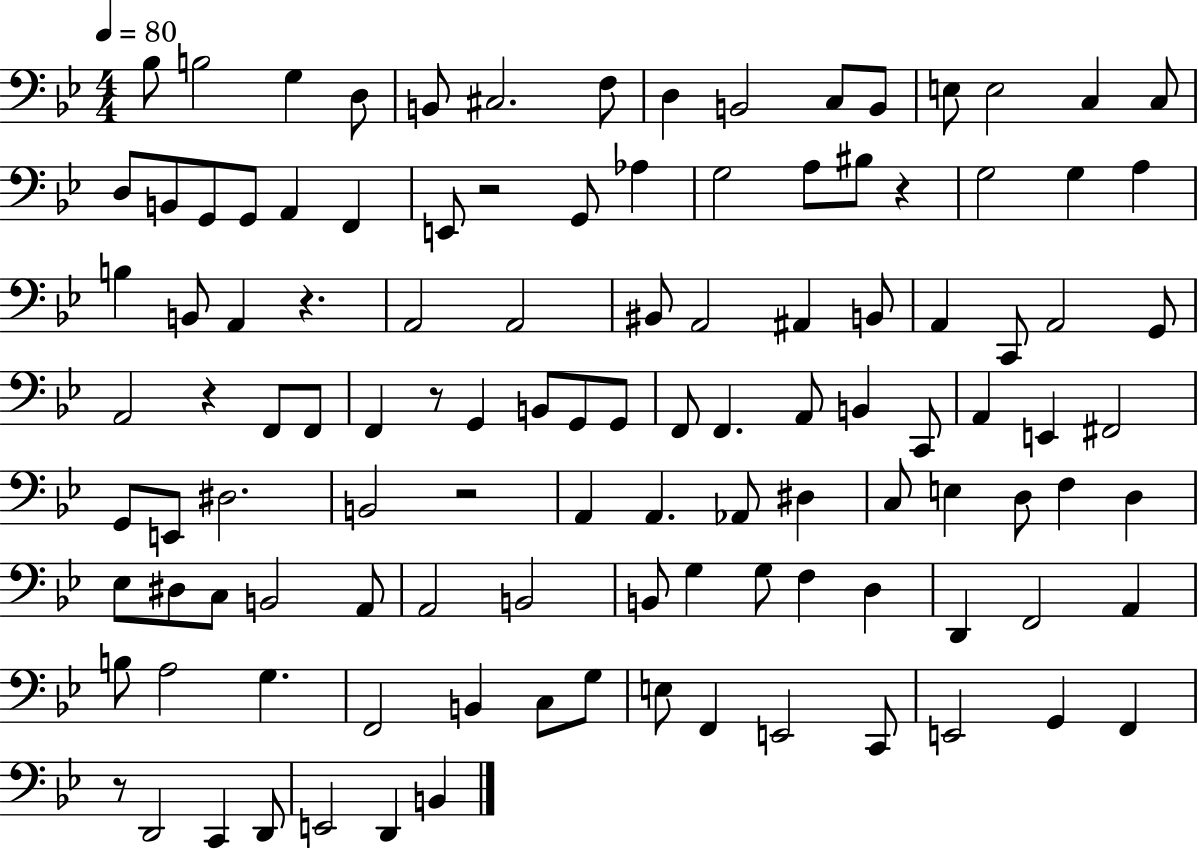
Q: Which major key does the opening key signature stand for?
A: Bb major